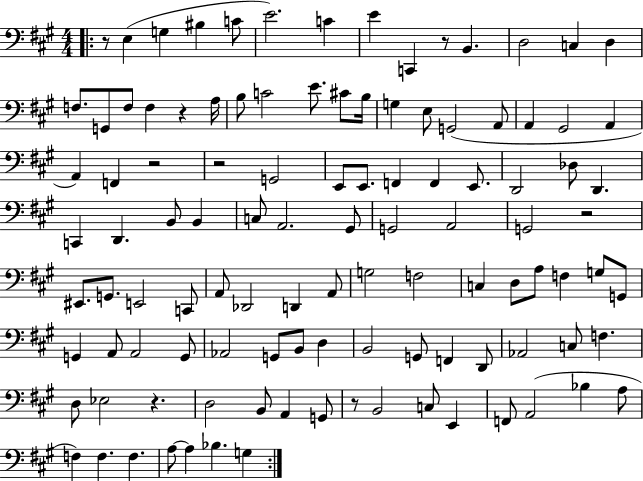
{
  \clef bass
  \numericTimeSignature
  \time 4/4
  \key a \major
  \repeat volta 2 { \bar ".|:" r8 e4( g4 bis4 c'8 | e'2.) c'4 | e'4 c,4 r8 b,4. | d2 c4 d4 | \break f8. g,8 f8 f4 r4 a16 | b8 c'2 e'8. cis'8 b16 | g4 e8 g,2( a,8 | a,4 gis,2 a,4 | \break a,4) f,4 r2 | r2 g,2 | e,8 e,8. f,4 f,4 e,8. | d,2 des8 d,4. | \break c,4 d,4. b,8 b,4 | c8 a,2. gis,8 | g,2 a,2 | g,2 r2 | \break eis,8. g,8. e,2 c,8 | a,8 des,2 d,4 a,8 | g2 f2 | c4 d8 a8 f4 g8 g,8 | \break g,4 a,8 a,2 g,8 | aes,2 g,8 b,8 d4 | b,2 g,8 f,4 d,8 | aes,2 c8 f4. | \break d8 ees2 r4. | d2 b,8 a,4 g,8 | r8 b,2 c8 e,4 | f,8 a,2( bes4 a8 | \break f4) f4. f4. | a8~ a4 bes4. g4 | }
}